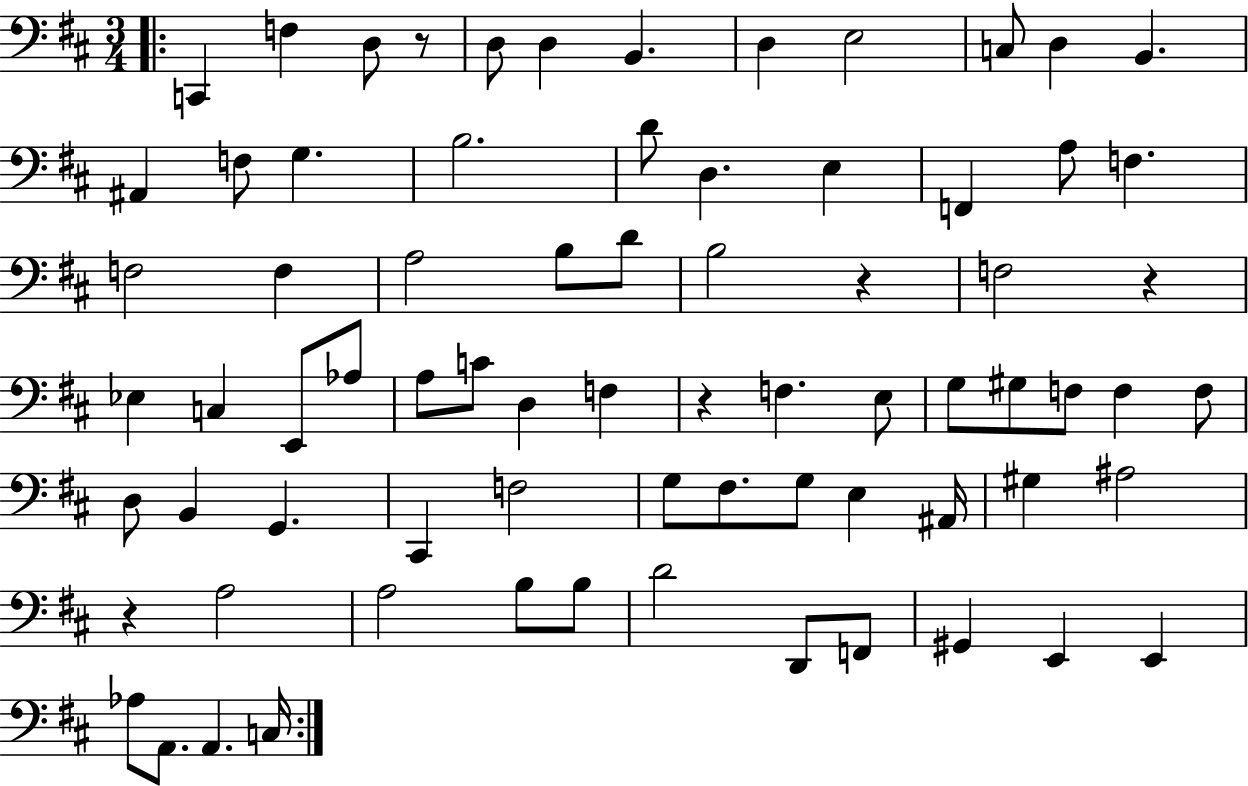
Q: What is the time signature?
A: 3/4